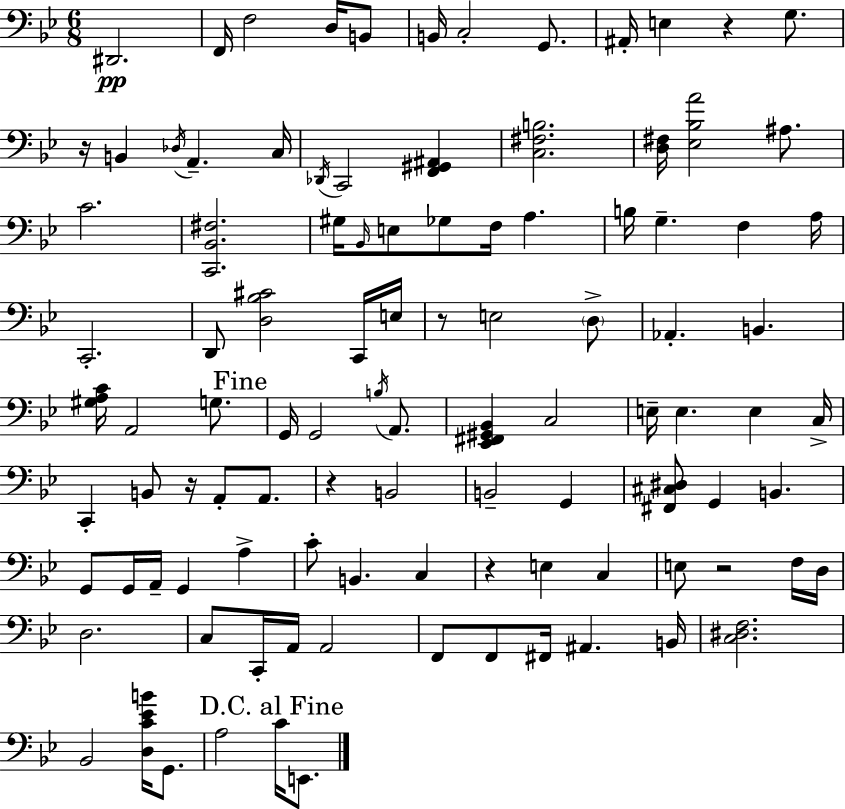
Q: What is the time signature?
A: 6/8